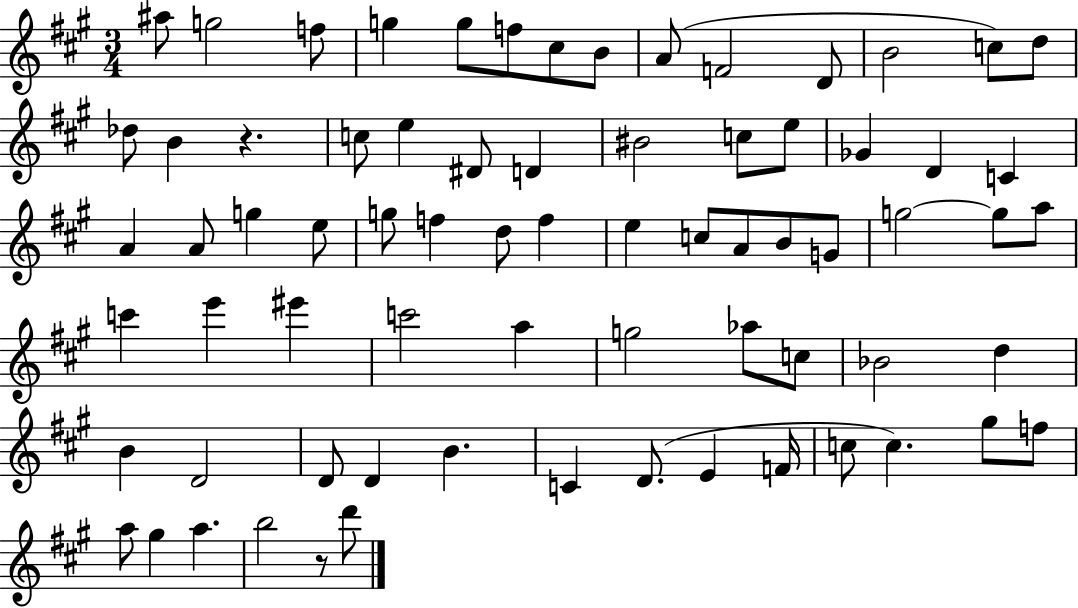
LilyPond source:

{
  \clef treble
  \numericTimeSignature
  \time 3/4
  \key a \major
  ais''8 g''2 f''8 | g''4 g''8 f''8 cis''8 b'8 | a'8( f'2 d'8 | b'2 c''8) d''8 | \break des''8 b'4 r4. | c''8 e''4 dis'8 d'4 | bis'2 c''8 e''8 | ges'4 d'4 c'4 | \break a'4 a'8 g''4 e''8 | g''8 f''4 d''8 f''4 | e''4 c''8 a'8 b'8 g'8 | g''2~ g''8 a''8 | \break c'''4 e'''4 eis'''4 | c'''2 a''4 | g''2 aes''8 c''8 | bes'2 d''4 | \break b'4 d'2 | d'8 d'4 b'4. | c'4 d'8.( e'4 f'16 | c''8 c''4.) gis''8 f''8 | \break a''8 gis''4 a''4. | b''2 r8 d'''8 | \bar "|."
}